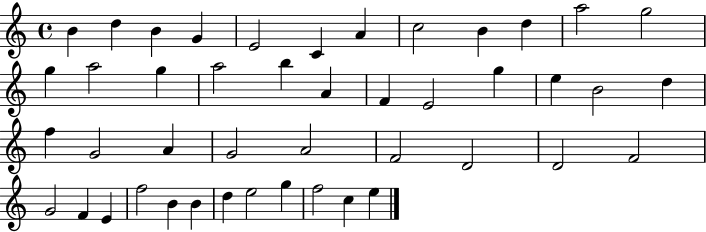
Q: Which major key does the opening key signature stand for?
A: C major